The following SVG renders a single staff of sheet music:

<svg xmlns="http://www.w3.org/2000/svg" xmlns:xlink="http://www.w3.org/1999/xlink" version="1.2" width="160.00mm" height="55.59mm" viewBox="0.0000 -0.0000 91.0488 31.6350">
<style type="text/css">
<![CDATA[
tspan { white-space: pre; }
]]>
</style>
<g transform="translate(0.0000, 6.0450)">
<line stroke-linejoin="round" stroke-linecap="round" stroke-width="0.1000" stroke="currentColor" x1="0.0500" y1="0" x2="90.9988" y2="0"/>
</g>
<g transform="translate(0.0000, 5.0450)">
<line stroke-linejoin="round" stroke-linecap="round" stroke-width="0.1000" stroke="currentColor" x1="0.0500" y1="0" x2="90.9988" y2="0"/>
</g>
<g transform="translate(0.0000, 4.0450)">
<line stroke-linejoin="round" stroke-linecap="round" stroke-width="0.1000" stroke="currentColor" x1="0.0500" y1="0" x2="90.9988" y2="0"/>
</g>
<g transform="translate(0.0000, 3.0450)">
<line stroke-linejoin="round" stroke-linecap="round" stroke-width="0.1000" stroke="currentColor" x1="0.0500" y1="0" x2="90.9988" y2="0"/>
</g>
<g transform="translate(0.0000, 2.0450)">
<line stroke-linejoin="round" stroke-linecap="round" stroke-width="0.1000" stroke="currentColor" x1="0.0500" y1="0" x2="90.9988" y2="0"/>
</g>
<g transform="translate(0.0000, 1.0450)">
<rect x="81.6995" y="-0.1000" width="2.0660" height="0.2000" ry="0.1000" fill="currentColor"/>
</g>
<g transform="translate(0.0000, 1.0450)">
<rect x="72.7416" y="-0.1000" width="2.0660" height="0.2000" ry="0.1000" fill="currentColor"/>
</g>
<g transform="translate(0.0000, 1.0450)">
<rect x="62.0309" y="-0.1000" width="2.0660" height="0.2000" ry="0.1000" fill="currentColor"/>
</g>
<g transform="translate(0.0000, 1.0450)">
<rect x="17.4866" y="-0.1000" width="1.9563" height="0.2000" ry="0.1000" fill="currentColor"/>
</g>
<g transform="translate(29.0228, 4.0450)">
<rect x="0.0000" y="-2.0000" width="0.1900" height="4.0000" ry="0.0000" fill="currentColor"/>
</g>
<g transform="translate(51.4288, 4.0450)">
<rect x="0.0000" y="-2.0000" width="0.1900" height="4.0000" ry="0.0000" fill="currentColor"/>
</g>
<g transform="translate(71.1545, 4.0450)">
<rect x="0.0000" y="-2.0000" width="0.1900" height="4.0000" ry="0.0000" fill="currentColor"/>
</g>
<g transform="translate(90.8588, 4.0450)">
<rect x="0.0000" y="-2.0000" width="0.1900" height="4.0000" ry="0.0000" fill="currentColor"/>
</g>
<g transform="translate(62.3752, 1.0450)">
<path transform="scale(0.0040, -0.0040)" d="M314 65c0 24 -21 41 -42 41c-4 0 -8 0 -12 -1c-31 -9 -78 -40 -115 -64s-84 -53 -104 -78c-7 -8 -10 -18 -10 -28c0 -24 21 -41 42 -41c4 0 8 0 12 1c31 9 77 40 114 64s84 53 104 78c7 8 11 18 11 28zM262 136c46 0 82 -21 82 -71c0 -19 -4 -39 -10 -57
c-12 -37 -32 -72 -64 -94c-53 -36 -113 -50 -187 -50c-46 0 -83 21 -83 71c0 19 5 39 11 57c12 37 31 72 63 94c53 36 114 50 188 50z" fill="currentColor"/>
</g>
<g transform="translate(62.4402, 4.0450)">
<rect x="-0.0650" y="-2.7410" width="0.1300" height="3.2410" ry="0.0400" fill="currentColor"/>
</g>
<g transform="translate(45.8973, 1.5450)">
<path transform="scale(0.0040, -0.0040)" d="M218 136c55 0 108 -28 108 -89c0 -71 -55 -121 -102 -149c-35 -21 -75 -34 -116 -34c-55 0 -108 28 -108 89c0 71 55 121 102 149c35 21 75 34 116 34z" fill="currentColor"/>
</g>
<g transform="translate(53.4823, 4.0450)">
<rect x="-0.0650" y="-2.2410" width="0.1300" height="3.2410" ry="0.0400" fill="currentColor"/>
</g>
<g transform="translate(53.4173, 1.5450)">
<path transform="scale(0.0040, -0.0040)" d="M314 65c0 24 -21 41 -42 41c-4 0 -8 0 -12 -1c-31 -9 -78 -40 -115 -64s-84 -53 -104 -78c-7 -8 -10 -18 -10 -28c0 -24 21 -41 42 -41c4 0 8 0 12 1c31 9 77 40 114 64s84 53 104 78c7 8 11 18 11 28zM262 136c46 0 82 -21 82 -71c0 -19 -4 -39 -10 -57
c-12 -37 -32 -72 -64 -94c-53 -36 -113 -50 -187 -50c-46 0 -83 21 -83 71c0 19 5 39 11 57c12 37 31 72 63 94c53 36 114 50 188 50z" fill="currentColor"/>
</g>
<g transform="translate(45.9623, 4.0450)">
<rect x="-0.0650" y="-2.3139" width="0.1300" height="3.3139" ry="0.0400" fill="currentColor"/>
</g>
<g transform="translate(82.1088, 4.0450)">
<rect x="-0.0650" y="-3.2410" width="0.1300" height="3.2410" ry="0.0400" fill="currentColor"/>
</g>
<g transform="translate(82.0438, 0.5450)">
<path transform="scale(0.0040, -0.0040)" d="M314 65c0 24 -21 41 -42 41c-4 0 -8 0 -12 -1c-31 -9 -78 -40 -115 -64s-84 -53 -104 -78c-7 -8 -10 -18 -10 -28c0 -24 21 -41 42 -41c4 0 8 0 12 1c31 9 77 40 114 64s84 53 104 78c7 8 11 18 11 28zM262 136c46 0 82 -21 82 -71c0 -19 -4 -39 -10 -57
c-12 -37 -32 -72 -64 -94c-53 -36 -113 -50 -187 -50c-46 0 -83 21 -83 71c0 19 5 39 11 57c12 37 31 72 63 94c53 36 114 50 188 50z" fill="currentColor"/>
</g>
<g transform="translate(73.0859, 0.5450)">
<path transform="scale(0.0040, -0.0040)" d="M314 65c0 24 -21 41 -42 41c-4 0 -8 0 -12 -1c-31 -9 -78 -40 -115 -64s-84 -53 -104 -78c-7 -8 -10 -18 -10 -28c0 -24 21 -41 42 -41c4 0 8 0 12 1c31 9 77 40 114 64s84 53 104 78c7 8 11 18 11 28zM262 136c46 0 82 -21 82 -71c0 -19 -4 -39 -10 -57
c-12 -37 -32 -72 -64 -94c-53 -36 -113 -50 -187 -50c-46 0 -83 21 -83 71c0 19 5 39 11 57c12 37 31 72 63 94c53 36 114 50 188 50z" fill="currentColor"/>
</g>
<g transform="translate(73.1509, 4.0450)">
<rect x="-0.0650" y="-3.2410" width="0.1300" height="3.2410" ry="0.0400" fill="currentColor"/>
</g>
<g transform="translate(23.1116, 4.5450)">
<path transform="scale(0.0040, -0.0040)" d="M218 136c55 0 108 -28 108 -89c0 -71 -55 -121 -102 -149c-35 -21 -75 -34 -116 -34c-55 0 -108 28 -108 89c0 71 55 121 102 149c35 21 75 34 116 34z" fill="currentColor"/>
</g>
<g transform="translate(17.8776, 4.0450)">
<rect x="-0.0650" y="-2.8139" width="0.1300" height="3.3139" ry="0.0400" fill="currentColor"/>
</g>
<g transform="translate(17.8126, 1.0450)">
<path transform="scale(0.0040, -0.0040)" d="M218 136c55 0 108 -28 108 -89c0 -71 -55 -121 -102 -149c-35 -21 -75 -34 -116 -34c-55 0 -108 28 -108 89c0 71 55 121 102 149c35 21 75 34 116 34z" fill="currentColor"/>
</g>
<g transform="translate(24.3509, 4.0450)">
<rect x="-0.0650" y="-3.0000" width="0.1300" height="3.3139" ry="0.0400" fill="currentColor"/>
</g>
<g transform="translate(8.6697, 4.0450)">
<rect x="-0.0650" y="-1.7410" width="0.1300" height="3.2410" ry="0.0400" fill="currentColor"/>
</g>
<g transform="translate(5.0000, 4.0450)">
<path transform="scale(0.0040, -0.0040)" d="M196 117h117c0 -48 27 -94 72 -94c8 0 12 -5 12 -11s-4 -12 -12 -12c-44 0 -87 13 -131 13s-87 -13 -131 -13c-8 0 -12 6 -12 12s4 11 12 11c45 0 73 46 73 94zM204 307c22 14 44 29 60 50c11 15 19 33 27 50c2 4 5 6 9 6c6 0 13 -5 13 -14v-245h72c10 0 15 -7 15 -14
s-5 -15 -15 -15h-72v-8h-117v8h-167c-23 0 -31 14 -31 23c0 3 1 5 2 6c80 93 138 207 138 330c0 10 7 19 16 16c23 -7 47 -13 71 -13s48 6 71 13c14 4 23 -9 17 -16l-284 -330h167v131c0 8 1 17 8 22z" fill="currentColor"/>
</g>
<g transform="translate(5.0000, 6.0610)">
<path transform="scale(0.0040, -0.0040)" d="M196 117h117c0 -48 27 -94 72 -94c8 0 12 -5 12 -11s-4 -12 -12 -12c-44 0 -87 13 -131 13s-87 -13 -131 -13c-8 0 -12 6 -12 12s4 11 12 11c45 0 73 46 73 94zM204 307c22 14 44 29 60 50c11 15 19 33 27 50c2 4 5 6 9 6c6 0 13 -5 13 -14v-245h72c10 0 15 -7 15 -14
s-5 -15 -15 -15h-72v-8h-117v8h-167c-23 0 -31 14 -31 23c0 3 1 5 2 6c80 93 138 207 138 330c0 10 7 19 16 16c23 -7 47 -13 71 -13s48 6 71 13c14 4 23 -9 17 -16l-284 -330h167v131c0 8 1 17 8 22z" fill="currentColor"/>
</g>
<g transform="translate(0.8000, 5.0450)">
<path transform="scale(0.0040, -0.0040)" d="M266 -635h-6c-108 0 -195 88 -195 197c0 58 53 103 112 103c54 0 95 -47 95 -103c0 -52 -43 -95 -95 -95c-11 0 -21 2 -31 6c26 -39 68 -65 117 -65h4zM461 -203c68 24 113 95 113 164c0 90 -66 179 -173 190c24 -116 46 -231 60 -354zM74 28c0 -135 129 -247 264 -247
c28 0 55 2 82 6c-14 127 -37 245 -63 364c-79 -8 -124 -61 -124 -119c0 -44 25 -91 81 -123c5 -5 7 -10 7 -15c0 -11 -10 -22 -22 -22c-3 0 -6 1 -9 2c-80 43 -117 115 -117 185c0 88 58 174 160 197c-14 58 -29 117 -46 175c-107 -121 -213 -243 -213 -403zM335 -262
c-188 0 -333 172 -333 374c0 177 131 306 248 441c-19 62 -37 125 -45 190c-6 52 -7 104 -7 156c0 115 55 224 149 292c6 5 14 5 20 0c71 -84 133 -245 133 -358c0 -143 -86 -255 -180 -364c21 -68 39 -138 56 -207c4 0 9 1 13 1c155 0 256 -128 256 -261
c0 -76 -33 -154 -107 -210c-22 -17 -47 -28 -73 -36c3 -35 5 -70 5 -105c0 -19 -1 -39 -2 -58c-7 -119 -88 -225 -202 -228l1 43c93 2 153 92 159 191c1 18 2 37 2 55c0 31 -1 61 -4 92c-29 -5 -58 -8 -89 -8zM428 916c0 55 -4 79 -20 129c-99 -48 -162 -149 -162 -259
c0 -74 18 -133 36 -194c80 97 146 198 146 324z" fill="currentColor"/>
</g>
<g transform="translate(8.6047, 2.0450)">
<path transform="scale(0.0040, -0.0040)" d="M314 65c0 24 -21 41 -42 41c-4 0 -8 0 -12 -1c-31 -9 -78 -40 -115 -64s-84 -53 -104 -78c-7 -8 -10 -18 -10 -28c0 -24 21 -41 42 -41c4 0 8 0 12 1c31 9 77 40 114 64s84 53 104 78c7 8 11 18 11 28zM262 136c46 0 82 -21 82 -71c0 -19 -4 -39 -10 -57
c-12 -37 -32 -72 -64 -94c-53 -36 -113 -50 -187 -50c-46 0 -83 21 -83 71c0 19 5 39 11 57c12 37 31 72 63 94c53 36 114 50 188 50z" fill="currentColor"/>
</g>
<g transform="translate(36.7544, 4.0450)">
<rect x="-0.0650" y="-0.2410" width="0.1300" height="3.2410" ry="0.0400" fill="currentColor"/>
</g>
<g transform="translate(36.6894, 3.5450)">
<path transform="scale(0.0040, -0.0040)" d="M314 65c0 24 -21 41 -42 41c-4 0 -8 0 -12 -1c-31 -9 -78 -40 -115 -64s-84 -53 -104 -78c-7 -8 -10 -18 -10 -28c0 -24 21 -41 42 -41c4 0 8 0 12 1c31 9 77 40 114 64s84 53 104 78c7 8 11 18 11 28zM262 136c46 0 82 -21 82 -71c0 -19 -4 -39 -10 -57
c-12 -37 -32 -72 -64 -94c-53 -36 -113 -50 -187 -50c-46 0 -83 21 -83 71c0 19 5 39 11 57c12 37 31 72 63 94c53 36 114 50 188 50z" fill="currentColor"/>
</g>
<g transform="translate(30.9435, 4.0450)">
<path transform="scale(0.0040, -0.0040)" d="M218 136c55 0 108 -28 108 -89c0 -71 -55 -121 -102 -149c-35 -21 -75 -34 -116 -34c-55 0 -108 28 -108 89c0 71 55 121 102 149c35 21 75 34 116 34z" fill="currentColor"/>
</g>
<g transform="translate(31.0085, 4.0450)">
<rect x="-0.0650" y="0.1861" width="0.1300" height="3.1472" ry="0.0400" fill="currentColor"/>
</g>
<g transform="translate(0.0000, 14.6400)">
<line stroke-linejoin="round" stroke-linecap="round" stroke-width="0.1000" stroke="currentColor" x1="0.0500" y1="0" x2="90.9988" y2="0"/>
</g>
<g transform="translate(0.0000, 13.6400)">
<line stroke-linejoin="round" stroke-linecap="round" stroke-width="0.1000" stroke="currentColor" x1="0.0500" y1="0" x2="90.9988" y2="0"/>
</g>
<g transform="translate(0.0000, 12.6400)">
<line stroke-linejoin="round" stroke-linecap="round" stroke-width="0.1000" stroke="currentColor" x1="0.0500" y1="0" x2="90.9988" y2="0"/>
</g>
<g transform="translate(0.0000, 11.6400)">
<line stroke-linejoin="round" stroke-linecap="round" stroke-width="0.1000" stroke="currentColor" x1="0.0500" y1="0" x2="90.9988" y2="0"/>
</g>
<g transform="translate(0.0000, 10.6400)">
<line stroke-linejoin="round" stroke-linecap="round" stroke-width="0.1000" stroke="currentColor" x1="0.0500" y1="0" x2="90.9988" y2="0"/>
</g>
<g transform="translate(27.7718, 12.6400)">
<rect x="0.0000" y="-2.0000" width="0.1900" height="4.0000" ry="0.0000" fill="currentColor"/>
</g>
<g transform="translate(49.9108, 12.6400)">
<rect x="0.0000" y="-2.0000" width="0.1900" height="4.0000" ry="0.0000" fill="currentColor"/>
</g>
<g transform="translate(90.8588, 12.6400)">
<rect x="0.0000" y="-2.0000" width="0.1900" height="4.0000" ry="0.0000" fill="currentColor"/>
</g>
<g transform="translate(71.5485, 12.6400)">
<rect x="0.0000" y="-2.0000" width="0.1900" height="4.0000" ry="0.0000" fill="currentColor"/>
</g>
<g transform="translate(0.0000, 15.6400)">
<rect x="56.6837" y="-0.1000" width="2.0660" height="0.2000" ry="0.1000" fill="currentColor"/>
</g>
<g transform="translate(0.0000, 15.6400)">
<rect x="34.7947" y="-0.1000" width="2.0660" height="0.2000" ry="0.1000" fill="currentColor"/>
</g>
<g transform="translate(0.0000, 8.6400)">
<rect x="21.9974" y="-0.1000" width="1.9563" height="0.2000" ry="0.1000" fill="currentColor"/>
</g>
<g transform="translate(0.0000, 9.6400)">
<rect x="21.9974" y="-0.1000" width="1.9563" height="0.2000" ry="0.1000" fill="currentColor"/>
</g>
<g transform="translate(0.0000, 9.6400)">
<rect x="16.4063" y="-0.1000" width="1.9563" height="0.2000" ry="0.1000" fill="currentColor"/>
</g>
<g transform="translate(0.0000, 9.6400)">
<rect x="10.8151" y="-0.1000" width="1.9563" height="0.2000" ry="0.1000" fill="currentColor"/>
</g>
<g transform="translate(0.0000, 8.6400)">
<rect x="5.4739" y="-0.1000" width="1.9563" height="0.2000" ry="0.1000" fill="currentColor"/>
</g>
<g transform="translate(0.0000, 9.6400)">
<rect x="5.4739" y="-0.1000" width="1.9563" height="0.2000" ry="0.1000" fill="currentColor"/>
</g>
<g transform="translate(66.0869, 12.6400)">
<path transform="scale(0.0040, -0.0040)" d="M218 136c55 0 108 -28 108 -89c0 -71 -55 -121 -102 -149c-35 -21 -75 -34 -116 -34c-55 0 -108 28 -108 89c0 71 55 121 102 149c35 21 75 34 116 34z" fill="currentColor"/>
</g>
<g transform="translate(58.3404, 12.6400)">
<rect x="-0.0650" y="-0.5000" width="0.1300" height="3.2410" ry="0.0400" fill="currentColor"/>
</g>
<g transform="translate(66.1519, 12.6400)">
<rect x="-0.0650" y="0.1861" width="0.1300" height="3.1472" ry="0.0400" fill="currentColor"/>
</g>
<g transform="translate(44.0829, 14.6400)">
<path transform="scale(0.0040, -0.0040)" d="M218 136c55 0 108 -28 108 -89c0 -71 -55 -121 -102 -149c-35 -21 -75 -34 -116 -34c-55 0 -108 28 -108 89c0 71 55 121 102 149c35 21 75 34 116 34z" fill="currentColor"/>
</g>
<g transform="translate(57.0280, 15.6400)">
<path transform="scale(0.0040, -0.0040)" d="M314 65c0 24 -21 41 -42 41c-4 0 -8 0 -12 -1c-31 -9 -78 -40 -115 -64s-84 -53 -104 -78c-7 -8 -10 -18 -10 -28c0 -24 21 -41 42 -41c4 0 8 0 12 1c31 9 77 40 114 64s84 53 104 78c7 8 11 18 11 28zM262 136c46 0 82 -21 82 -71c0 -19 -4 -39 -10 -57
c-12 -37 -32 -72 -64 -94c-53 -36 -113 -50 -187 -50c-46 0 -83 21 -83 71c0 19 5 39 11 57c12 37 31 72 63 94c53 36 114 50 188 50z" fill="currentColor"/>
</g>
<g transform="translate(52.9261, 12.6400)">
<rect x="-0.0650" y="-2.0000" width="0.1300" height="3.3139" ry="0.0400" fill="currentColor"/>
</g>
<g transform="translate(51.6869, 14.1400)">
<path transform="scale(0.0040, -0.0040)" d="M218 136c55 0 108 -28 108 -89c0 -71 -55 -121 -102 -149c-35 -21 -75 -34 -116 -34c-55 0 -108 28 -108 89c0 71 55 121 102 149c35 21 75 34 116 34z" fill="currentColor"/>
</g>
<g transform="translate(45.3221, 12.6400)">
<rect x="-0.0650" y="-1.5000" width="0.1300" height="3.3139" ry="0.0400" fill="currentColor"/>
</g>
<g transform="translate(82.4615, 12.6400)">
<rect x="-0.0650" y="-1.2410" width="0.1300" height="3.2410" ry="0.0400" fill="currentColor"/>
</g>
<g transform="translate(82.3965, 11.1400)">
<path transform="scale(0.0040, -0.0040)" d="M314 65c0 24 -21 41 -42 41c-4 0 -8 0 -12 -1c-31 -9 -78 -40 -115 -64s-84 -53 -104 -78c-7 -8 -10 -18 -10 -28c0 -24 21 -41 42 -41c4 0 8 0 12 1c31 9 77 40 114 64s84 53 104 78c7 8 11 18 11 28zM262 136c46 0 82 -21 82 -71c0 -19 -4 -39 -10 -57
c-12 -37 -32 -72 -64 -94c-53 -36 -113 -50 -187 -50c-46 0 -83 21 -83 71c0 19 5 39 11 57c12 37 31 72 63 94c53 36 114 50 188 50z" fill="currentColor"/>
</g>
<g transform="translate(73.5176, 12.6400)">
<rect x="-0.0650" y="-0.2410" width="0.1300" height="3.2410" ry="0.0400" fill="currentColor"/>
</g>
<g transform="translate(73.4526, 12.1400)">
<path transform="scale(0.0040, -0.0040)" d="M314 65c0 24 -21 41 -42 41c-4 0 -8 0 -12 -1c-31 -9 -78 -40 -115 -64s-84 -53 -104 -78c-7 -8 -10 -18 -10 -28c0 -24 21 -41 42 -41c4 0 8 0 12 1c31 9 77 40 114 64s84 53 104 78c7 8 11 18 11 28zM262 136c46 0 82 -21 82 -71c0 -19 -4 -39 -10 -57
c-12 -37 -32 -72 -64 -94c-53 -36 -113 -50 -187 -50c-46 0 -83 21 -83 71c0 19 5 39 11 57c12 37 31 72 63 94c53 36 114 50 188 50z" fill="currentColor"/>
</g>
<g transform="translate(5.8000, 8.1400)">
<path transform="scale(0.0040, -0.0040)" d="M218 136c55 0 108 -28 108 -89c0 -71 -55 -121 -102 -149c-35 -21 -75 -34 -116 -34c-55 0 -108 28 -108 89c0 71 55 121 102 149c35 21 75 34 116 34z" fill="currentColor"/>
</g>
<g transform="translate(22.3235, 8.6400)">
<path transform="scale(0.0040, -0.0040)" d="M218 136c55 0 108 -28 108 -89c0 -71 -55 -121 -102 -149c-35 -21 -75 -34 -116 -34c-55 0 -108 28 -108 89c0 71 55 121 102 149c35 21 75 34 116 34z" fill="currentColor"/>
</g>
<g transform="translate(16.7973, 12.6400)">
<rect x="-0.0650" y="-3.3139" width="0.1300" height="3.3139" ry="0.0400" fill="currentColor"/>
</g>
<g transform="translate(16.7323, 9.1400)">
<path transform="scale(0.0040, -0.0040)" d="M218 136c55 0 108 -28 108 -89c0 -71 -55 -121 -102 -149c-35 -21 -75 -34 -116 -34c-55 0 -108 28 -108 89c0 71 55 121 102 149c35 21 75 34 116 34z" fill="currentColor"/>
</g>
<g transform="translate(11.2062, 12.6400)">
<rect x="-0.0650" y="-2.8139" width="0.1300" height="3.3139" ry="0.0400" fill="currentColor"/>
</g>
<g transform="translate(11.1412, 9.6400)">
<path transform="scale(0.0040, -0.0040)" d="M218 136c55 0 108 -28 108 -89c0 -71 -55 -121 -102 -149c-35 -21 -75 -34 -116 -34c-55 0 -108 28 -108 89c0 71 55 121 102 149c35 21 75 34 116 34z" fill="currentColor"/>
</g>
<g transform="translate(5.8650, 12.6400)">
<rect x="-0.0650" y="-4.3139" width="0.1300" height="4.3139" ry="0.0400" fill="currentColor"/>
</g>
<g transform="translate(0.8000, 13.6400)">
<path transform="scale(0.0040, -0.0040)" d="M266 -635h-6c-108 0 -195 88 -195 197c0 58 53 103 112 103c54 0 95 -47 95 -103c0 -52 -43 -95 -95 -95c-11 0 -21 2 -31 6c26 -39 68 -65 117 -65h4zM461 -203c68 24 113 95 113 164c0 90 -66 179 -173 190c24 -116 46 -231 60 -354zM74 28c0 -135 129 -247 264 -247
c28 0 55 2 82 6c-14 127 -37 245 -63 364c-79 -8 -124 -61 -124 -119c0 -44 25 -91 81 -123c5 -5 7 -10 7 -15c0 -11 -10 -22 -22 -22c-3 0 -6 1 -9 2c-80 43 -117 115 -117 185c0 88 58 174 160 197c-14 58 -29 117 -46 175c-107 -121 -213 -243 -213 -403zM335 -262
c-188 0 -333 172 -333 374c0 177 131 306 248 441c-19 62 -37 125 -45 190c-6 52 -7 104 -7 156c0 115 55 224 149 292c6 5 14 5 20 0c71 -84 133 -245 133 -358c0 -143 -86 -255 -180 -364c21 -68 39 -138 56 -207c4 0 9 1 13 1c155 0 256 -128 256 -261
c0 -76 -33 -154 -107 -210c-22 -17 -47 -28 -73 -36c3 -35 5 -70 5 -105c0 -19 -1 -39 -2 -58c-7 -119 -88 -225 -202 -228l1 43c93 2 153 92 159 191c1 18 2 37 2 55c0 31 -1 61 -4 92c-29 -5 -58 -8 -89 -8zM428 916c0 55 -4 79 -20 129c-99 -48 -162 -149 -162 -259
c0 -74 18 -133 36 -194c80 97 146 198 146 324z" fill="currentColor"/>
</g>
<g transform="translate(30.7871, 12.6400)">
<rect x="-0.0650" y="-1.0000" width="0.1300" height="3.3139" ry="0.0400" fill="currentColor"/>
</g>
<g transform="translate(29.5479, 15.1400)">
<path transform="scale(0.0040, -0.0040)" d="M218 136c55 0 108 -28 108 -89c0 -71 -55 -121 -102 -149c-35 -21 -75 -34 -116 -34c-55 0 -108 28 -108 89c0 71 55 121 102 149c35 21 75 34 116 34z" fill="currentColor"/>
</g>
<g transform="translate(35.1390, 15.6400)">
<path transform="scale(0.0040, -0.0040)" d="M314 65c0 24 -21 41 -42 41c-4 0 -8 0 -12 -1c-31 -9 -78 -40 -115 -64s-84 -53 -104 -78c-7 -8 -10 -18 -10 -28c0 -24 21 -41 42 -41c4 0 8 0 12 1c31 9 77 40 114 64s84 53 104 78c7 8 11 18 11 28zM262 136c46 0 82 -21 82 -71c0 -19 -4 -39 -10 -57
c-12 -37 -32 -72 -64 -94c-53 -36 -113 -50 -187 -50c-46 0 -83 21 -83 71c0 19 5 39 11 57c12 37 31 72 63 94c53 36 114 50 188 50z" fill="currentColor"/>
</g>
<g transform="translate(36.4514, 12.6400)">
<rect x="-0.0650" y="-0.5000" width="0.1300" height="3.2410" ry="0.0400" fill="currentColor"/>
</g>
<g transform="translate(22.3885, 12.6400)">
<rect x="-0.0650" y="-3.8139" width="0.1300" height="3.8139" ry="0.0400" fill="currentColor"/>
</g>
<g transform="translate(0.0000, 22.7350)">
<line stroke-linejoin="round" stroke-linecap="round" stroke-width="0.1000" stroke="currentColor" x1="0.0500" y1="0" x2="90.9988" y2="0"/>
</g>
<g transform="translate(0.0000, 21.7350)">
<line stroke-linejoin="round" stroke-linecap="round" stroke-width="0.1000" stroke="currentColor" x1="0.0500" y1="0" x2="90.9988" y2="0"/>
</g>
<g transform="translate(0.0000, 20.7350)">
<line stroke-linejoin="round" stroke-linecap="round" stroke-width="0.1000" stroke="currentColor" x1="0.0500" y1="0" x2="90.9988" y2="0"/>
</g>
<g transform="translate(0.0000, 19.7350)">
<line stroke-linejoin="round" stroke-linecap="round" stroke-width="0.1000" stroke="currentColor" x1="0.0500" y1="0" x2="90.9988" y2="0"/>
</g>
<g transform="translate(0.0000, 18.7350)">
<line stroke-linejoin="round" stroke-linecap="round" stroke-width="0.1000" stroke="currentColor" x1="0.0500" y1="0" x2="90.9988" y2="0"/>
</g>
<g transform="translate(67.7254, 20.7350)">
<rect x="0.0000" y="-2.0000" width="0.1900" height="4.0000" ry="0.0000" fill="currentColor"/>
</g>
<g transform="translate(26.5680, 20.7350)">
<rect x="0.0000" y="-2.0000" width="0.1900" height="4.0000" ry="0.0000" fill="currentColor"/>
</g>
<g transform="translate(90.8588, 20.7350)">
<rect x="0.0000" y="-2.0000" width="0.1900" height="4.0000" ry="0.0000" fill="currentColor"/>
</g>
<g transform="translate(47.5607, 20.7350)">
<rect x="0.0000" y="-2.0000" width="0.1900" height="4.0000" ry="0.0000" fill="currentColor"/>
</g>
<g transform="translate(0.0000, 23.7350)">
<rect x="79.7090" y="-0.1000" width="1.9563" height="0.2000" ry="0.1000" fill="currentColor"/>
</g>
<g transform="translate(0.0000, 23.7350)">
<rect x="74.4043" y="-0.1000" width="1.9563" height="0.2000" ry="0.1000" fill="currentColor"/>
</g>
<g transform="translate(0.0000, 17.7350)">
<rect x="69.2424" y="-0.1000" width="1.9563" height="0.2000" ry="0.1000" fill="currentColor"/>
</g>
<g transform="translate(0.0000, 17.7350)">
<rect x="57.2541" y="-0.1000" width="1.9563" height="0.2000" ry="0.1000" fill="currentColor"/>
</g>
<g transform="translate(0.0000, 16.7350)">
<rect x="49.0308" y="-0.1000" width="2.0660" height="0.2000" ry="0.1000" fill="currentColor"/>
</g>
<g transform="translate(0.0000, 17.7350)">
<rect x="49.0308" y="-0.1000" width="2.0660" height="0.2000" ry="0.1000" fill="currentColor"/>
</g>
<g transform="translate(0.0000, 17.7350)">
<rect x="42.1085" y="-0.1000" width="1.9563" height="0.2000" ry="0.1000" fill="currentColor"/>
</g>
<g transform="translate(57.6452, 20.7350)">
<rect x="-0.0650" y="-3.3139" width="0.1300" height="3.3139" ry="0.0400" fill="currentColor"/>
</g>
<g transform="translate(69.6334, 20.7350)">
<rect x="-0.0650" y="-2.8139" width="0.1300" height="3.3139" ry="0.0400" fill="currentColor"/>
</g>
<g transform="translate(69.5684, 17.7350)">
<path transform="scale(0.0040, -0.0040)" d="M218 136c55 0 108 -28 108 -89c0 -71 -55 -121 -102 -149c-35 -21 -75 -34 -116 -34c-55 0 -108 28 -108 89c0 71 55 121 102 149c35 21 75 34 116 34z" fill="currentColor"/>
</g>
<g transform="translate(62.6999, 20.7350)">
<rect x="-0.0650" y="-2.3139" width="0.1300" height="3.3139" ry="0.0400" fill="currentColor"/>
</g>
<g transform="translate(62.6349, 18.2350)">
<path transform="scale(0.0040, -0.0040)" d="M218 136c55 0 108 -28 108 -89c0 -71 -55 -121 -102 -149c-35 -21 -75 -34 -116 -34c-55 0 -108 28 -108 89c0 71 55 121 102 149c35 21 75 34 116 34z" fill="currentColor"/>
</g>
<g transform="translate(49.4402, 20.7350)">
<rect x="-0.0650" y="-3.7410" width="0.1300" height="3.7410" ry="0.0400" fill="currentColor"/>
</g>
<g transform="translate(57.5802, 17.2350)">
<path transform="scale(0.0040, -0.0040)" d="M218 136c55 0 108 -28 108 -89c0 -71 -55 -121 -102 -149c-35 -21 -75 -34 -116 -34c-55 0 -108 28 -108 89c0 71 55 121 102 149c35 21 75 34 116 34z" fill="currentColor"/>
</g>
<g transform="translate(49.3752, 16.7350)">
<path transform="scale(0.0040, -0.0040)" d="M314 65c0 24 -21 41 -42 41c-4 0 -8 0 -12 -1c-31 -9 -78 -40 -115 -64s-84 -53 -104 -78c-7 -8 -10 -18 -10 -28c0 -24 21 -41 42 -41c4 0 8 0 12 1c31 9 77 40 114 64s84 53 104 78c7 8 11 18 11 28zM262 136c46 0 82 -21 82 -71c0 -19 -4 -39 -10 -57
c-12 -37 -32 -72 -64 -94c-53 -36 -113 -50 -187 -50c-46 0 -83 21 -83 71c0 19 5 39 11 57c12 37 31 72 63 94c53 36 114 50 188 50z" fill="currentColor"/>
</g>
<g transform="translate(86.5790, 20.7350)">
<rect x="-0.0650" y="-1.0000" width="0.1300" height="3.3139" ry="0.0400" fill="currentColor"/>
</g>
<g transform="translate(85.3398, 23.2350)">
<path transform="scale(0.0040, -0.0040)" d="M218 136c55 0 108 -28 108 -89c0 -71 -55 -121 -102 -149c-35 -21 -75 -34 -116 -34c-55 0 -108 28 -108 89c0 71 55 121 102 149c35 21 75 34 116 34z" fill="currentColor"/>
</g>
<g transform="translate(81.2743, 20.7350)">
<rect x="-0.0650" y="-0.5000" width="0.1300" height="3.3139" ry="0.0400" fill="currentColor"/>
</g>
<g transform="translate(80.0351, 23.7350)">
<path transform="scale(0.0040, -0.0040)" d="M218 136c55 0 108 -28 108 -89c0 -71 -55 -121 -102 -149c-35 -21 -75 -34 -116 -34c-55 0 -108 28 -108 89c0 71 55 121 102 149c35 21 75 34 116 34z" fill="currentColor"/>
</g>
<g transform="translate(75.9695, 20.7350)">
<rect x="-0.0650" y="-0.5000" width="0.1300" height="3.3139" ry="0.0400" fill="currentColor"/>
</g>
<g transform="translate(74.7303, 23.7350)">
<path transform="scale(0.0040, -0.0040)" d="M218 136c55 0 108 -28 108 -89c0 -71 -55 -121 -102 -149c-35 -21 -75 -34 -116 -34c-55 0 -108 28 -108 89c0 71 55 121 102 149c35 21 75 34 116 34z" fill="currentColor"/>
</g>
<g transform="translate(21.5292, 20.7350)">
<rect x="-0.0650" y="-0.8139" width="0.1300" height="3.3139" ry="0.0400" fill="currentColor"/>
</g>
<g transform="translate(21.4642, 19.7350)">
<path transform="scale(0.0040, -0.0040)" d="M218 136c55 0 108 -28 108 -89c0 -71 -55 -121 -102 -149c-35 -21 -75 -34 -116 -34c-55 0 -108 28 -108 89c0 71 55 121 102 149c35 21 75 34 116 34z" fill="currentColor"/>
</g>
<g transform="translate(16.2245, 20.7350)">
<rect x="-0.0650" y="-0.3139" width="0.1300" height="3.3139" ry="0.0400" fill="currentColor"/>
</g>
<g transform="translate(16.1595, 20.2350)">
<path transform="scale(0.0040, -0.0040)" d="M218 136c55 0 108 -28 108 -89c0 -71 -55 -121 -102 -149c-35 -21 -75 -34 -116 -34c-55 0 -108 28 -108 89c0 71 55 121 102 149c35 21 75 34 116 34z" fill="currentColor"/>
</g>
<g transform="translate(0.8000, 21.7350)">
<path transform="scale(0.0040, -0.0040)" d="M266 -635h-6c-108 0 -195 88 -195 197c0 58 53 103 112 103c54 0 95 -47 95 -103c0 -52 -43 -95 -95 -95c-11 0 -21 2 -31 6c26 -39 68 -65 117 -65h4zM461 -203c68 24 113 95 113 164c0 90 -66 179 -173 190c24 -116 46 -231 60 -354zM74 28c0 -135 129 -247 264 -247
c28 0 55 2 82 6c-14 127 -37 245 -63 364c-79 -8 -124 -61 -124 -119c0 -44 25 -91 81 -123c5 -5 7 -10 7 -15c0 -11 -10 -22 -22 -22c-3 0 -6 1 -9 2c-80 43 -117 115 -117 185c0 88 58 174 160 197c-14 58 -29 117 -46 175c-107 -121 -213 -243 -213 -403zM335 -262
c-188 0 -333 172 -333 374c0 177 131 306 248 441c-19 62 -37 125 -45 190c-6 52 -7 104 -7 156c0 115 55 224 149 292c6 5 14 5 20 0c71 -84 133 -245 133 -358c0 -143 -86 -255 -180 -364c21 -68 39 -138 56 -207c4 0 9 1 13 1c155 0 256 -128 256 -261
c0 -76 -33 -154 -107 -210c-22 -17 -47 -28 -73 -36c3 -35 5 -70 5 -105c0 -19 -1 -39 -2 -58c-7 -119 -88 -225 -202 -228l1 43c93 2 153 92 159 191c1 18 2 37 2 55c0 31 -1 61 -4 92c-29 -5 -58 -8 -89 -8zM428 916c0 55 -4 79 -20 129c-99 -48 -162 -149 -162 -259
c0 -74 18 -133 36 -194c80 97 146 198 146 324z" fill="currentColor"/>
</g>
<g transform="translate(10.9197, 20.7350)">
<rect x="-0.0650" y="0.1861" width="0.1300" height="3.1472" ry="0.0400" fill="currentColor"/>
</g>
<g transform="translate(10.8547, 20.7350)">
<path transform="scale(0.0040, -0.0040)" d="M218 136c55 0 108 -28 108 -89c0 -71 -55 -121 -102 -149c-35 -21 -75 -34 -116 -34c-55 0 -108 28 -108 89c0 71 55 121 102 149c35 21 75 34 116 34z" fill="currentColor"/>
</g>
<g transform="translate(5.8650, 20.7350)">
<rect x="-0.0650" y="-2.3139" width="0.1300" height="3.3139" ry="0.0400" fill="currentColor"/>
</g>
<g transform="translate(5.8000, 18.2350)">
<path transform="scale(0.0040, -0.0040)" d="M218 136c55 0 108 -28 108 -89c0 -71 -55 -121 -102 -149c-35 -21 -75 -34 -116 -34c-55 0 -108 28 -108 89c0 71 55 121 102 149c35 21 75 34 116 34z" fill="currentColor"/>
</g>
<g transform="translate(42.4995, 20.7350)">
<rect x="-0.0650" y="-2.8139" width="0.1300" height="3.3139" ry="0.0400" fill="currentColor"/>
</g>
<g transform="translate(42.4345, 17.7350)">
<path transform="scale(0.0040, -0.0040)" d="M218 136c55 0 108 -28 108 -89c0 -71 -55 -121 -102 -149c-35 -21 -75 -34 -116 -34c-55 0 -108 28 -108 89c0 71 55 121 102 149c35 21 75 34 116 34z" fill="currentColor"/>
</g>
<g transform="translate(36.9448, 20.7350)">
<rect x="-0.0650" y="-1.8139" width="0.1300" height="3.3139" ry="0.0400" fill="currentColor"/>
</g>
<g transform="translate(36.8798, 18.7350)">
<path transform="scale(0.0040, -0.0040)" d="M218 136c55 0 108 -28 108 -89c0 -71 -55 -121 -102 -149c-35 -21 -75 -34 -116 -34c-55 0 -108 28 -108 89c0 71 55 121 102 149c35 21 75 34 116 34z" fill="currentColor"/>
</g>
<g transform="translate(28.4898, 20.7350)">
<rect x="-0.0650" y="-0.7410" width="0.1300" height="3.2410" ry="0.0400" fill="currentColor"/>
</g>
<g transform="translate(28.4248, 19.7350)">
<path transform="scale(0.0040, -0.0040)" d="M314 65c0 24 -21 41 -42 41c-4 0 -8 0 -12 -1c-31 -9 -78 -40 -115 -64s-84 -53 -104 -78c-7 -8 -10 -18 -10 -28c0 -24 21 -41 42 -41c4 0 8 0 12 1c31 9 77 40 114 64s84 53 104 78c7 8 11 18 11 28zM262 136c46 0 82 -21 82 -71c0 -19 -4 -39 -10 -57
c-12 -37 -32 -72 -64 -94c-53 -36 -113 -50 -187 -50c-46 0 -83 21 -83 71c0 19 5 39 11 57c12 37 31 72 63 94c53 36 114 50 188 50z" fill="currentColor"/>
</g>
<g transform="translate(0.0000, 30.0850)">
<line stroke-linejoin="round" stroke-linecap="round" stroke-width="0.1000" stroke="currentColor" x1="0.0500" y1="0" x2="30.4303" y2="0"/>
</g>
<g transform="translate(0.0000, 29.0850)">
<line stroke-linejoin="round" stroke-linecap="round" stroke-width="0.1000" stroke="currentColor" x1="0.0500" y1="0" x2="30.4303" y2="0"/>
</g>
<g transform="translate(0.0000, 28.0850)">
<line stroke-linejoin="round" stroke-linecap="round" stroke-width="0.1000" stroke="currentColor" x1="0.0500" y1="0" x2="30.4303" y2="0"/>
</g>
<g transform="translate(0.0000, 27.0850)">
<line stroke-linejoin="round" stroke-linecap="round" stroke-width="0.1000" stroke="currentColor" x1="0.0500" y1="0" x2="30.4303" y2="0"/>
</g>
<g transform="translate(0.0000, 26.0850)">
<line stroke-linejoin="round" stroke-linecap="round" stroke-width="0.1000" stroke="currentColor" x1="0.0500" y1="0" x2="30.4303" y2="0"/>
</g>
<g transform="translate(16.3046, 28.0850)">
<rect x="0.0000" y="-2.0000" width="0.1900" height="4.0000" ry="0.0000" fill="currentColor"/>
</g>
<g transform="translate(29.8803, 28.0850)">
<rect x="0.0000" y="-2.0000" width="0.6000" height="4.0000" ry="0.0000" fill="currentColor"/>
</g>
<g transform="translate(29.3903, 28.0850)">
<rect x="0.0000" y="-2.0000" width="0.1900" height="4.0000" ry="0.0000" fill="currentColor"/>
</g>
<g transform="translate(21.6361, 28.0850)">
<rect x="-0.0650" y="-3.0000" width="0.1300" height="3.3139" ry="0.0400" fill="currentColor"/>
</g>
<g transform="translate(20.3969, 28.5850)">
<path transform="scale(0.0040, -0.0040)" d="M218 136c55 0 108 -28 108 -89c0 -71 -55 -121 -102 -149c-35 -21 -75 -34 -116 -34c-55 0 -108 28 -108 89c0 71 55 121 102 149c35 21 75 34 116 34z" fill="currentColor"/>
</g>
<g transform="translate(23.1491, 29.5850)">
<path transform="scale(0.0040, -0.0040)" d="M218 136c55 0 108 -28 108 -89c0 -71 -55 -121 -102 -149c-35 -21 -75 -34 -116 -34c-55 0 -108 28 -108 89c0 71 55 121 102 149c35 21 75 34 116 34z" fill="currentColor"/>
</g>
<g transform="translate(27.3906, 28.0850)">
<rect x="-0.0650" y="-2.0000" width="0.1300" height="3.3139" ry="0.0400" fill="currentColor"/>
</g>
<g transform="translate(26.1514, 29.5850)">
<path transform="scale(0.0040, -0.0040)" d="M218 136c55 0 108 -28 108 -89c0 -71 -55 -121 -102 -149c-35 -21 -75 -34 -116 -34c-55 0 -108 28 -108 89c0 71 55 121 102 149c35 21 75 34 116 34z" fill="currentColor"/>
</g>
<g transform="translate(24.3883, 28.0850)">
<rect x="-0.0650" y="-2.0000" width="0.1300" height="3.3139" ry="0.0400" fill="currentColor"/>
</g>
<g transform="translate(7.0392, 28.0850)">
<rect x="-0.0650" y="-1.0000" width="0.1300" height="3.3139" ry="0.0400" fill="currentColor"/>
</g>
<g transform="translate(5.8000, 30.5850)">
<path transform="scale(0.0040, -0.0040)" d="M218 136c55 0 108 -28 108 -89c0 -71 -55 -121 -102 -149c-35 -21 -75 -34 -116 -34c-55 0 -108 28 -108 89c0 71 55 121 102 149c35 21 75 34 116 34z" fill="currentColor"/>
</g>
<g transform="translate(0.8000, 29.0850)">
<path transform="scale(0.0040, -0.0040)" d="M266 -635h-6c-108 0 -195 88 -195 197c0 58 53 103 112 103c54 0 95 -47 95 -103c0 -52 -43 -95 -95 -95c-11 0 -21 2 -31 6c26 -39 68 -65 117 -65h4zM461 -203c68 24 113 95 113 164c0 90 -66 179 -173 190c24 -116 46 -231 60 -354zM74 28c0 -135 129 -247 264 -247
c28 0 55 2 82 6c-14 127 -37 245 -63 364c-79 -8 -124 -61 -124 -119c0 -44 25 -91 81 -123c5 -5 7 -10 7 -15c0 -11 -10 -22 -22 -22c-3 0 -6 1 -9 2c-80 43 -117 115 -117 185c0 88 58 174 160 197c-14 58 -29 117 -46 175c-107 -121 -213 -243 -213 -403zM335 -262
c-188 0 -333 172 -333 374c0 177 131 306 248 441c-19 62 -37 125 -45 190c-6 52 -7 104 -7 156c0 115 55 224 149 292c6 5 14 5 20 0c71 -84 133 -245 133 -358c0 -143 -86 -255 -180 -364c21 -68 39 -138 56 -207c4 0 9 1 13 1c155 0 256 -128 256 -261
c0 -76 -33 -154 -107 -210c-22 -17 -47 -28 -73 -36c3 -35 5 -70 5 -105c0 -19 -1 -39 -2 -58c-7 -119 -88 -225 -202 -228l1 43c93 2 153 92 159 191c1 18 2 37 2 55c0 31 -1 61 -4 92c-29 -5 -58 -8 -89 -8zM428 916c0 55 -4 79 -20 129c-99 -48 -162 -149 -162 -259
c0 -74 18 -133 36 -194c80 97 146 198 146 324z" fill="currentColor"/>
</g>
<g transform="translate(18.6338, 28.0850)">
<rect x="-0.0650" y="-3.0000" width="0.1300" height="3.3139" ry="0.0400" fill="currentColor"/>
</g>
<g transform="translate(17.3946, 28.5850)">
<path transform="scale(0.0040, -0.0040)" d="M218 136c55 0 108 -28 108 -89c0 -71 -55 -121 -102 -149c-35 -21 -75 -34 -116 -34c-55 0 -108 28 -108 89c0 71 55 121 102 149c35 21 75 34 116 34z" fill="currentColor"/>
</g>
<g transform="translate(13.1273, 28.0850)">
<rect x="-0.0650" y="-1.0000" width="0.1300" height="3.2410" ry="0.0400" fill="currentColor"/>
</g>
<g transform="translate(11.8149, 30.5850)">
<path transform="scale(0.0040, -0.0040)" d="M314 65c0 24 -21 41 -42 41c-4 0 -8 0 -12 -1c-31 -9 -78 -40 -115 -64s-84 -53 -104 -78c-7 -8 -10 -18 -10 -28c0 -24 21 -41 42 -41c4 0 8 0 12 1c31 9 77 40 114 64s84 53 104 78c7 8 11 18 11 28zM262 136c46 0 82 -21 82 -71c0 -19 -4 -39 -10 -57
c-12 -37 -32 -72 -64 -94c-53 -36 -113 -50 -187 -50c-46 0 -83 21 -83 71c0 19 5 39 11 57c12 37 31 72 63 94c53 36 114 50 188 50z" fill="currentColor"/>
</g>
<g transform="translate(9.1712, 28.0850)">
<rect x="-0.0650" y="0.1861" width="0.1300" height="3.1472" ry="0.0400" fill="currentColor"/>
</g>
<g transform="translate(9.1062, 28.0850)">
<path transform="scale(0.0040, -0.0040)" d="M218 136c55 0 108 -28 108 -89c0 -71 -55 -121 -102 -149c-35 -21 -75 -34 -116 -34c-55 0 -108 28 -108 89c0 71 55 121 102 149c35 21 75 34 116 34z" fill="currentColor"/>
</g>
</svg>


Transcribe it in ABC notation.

X:1
T:
M:4/4
L:1/8
K:C
f4 a2 A2 | B2 c4 g2 | g4 a4 | b4 b4 |
d'2 a2 b2 c'2 | D2 C4 E2 | F2 C4 B2 | c4 e4 |
g2 B2 c2 d2 | d4 f2 a2 | c'4 b2 g2 | a2 C2 C2 D2 |
D2 B2 D4 | A2 A2 F2 F2 |]